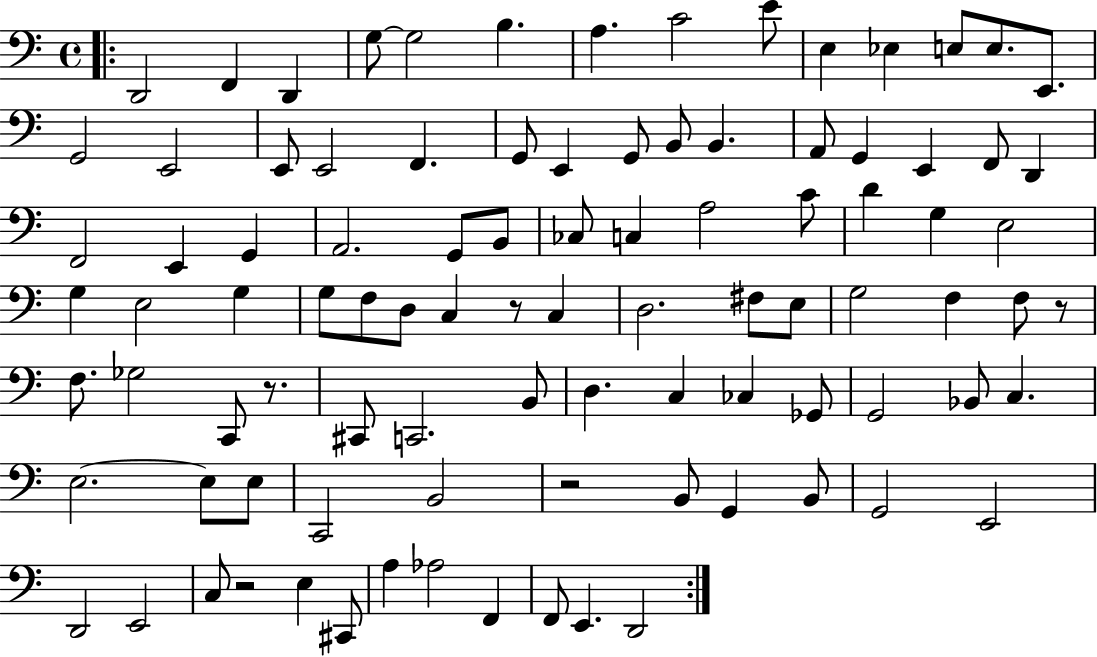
{
  \clef bass
  \time 4/4
  \defaultTimeSignature
  \key c \major
  \repeat volta 2 { \bar ".|:" d,2 f,4 d,4 | g8~ g2 b4. | a4. c'2 e'8 | e4 ees4 e8 e8. e,8. | \break g,2 e,2 | e,8 e,2 f,4. | g,8 e,4 g,8 b,8 b,4. | a,8 g,4 e,4 f,8 d,4 | \break f,2 e,4 g,4 | a,2. g,8 b,8 | ces8 c4 a2 c'8 | d'4 g4 e2 | \break g4 e2 g4 | g8 f8 d8 c4 r8 c4 | d2. fis8 e8 | g2 f4 f8 r8 | \break f8. ges2 c,8 r8. | cis,8 c,2. b,8 | d4. c4 ces4 ges,8 | g,2 bes,8 c4. | \break e2.~ e8 e8 | c,2 b,2 | r2 b,8 g,4 b,8 | g,2 e,2 | \break d,2 e,2 | c8 r2 e4 cis,8 | a4 aes2 f,4 | f,8 e,4. d,2 | \break }
}